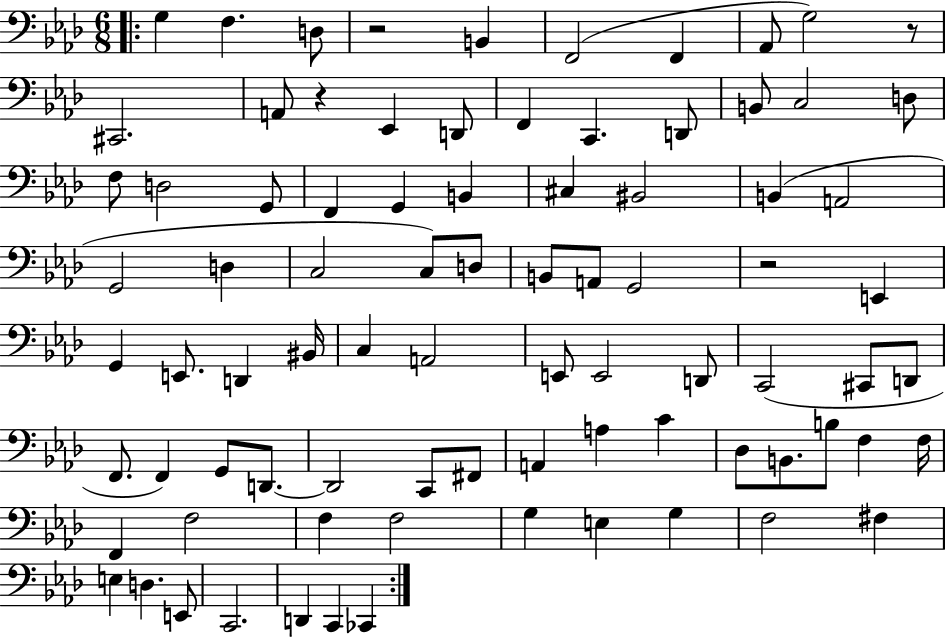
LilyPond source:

{
  \clef bass
  \numericTimeSignature
  \time 6/8
  \key aes \major
  \repeat volta 2 { \bar ".|:" g4 f4. d8 | r2 b,4 | f,2( f,4 | aes,8 g2) r8 | \break cis,2. | a,8 r4 ees,4 d,8 | f,4 c,4. d,8 | b,8 c2 d8 | \break f8 d2 g,8 | f,4 g,4 b,4 | cis4 bis,2 | b,4( a,2 | \break g,2 d4 | c2 c8) d8 | b,8 a,8 g,2 | r2 e,4 | \break g,4 e,8. d,4 bis,16 | c4 a,2 | e,8 e,2 d,8 | c,2( cis,8 d,8 | \break f,8. f,4) g,8 d,8.~ | d,2 c,8 fis,8 | a,4 a4 c'4 | des8 b,8. b8 f4 f16 | \break f,4 f2 | f4 f2 | g4 e4 g4 | f2 fis4 | \break e4 d4. e,8 | c,2. | d,4 c,4 ces,4 | }
}